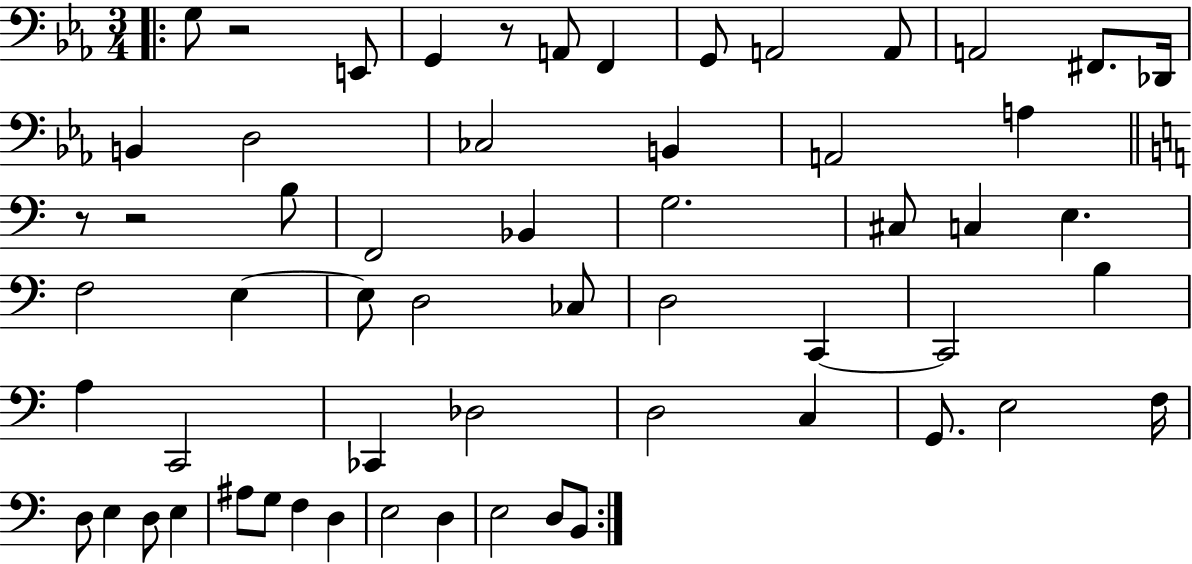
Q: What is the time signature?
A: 3/4